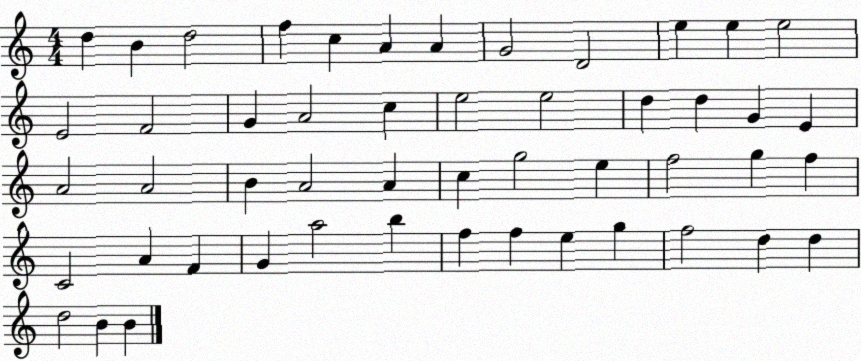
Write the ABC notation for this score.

X:1
T:
M:4/4
L:1/8
K:C
d2 B2 d4 | f2 c2 A2 A2 | G4 D4 | e2 e2 e4 |
E4 F4 | G2 A4 c2 | e4 e4 | d2 d2 G2 E2 |
A4 A4 | B2 A4 A2 | c2 g4 e2 | f4 g2 f2 |
C4 A2 F2 | G2 a4 b2 | f2 f2 e2 g2 | f4 d2 d2 |
d4 B2 B2 |]